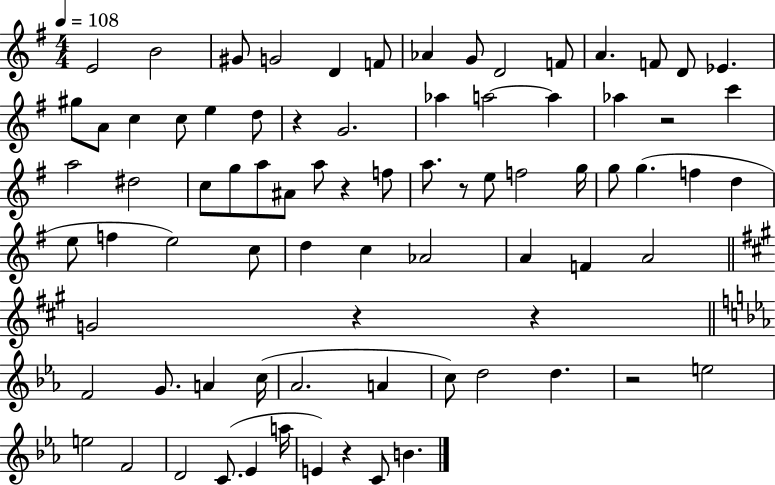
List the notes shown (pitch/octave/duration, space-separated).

E4/h B4/h G#4/e G4/h D4/q F4/e Ab4/q G4/e D4/h F4/e A4/q. F4/e D4/e Eb4/q. G#5/e A4/e C5/q C5/e E5/q D5/e R/q G4/h. Ab5/q A5/h A5/q Ab5/q R/h C6/q A5/h D#5/h C5/e G5/e A5/e A#4/e A5/e R/q F5/e A5/e. R/e E5/e F5/h G5/s G5/e G5/q. F5/q D5/q E5/e F5/q E5/h C5/e D5/q C5/q Ab4/h A4/q F4/q A4/h G4/h R/q R/q F4/h G4/e. A4/q C5/s Ab4/h. A4/q C5/e D5/h D5/q. R/h E5/h E5/h F4/h D4/h C4/e. Eb4/q A5/s E4/q R/q C4/e B4/q.